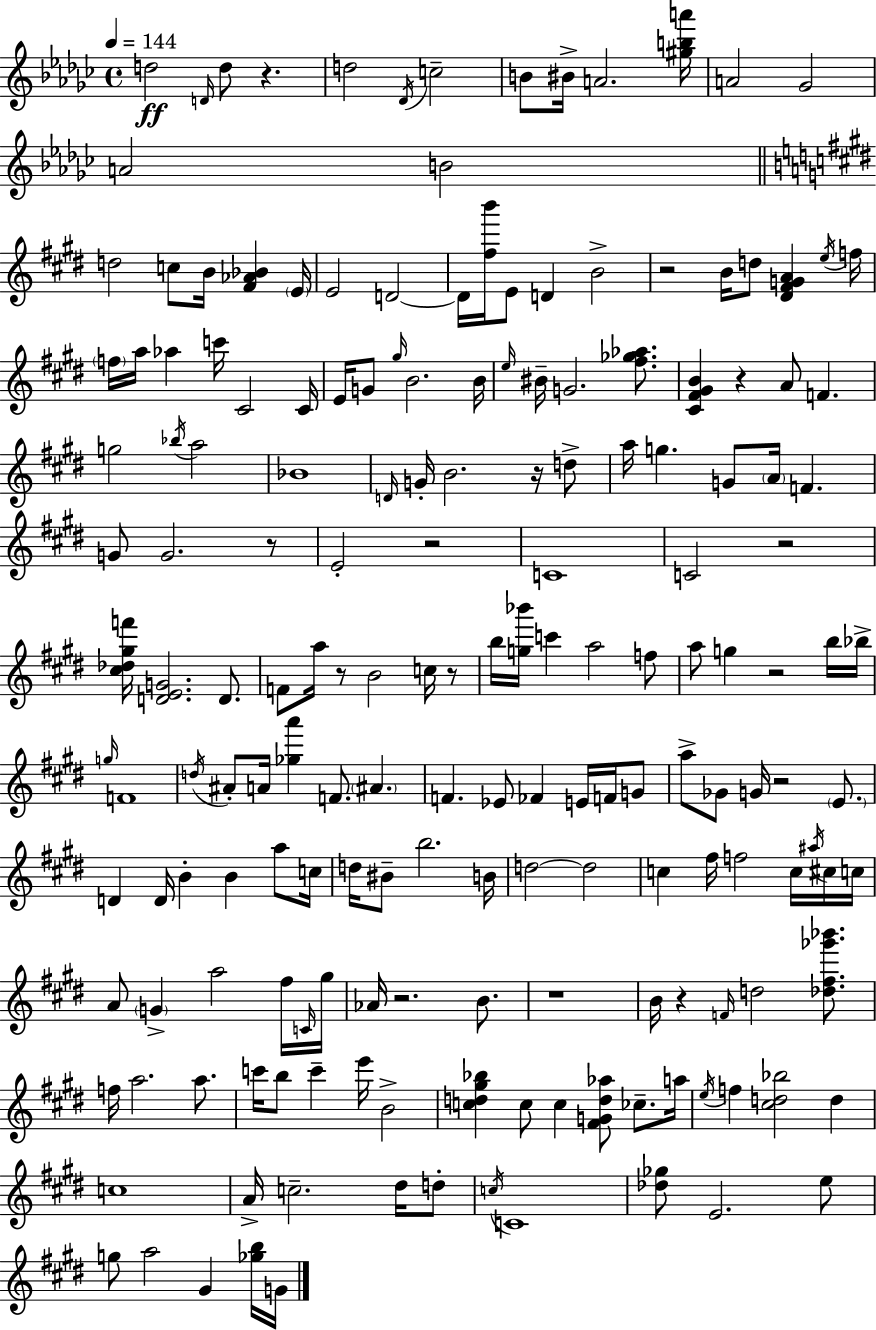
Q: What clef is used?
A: treble